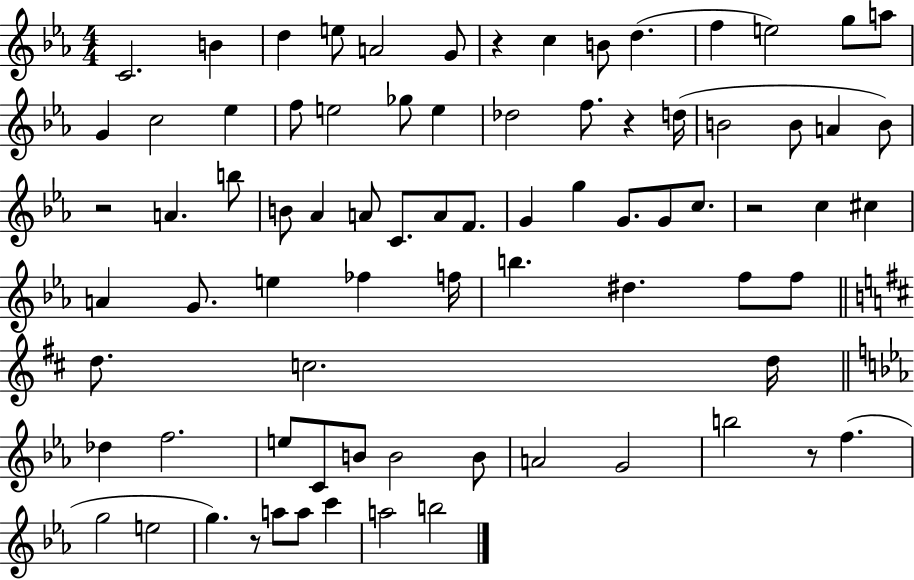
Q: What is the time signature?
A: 4/4